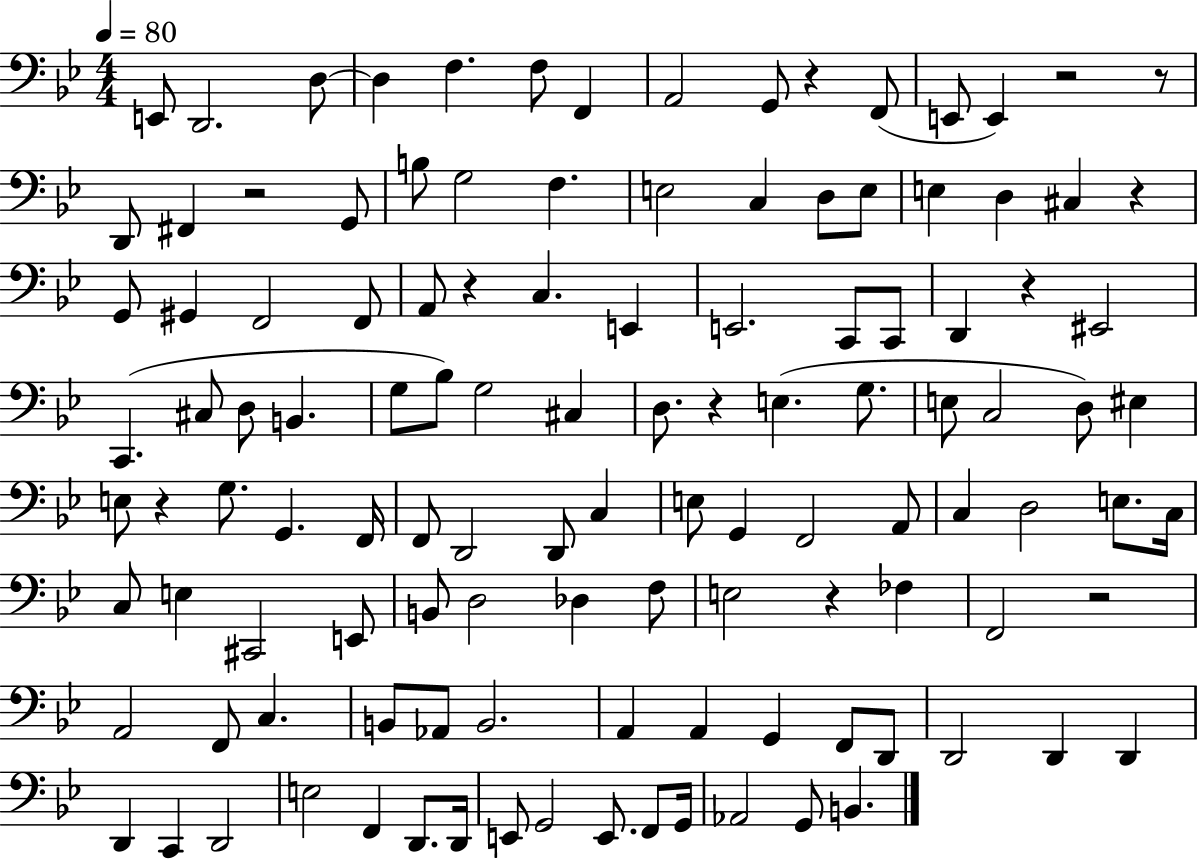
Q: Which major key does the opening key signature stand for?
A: Bb major